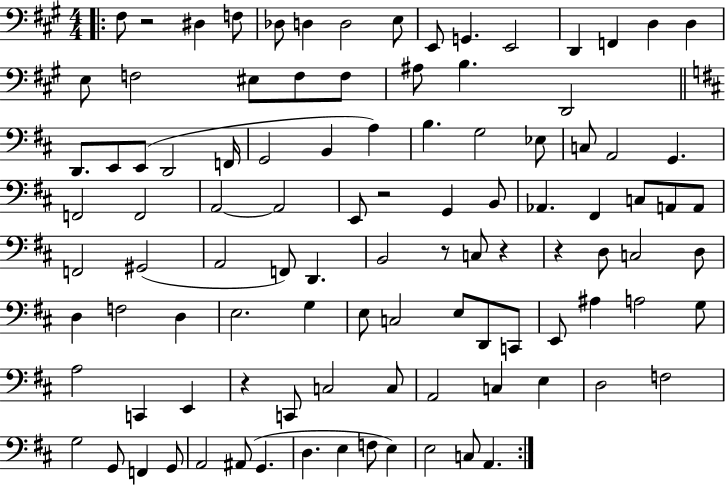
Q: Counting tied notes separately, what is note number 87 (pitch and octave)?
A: G2